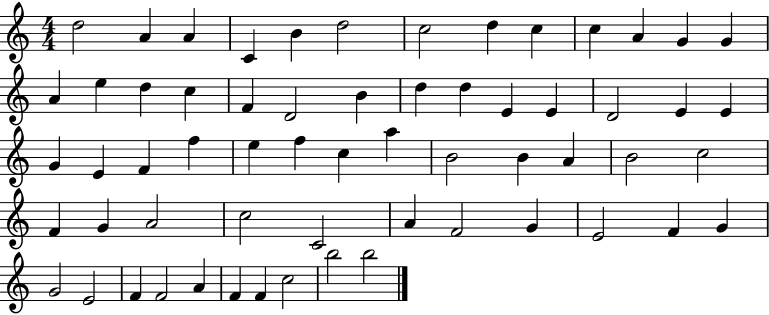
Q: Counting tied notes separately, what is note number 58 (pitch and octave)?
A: F4